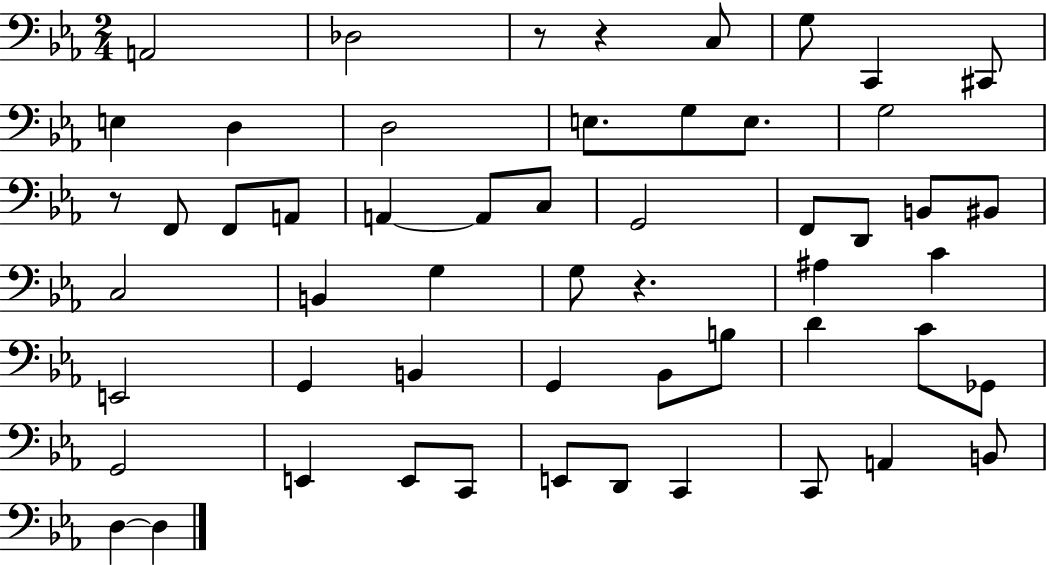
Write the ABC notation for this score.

X:1
T:
M:2/4
L:1/8
K:Eb clef=bass
=A,,4 | _D,4 | z z2 C, | G, C,,2 ^C,, |
=E,2 D,2 | D,4 | =E,3/2 G, =E,3/2 | G,4 |
z F,, F,, =A,, | =A,,2- =A,, C, | G,,4 | F,, D,, =B,, ^B,, |
C,4 | =B,,2 G,2 | G, z3 | ^A,2 C2 |
=E,,4 | G,,2 =B,,2 | G,,2 B,, =B, | D2 C _G,, |
G,,4 | =E,,2 =E,, C,, | =E,, D,, C,,2 | C,, =A,,2 =B,, |
D,2- D,2 |]